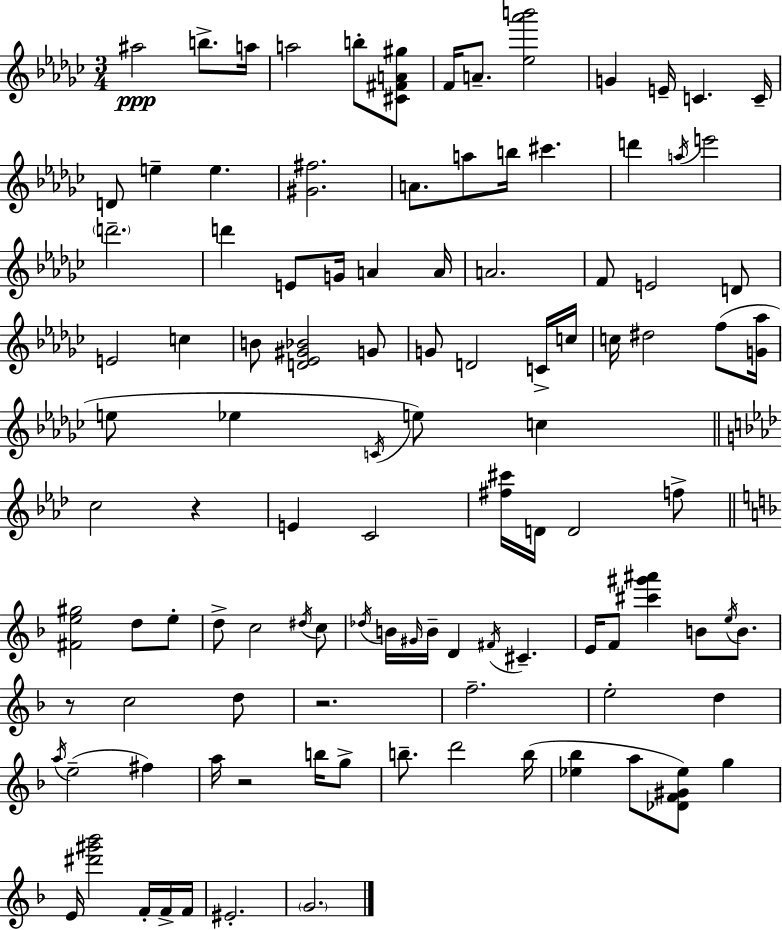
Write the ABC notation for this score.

X:1
T:
M:3/4
L:1/8
K:Ebm
!ppp!^a4 !accent!=b3/2 =a/2 | =a4 .=b [^C^F=A^g] | F/2 !tenuto!=A3/2 [e_a'=b']4 | =G2 !tenuto!=E/2 =C3 !tenuto!=C/2 |
=D !tenuto!=e2 =e3 | [^G^f]6 | =A3/2 =a =b/2 ^c'3 | =d'2 {/=a/2} =e'4 |
!tenuto!=d'6 | =d'2 =E =G/2 =A2 =A/2 | =A6 | F =E4 =D |
=E4 =c2 | =B [=DE^G_B]4 =G | =G =D4 !accent!=C/2 =c/2 | =c/2 ^d4 (f [=Ga]/2 |
=e _e2 {/=C/2} =e) =c2 ||
K:Fm
c4 z2 | =E2 C4 | [^f^c']/2 =D/2 =D4 !accent!=f ||
K:F
[^Fe^g]4 d .e | !accent!d c4 {/^d/2} c | {/_d/2} =B/2 {^G/2} !tenuto!=B/2 =D2 {/^F/2} !tenuto!^C3 | E/2 F [^c'^g'^a']2 =B {/e/2} =B3/2 |
z c4 d | z6 | !tenuto!f6 | .e4 d2 |
{/a/2} (!tenuto!e4 ^f2) | a/2 z4 =b/2 !accent!g | !tenuto!=b3/2 d'4 (=b/2 | [_eb]2 a [_DF^G_e]) =g2 |
E/2 [^d'^g'b']4 .F/2 !accent!F/2 F/2 | .^E6 | G6 |]